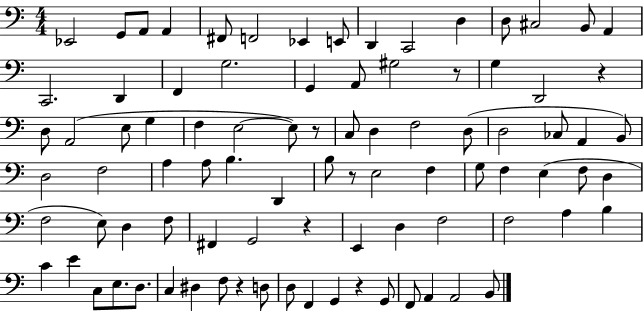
Eb2/h G2/e A2/e A2/q F#2/e F2/h Eb2/q E2/e D2/q C2/h D3/q D3/e C#3/h B2/e A2/q C2/h. D2/q F2/q G3/h. G2/q A2/e G#3/h R/e G3/q D2/h R/q D3/e A2/h E3/e G3/q F3/q E3/h E3/e R/e C3/e D3/q F3/h D3/e D3/h Cb3/e A2/q B2/e D3/h F3/h A3/q A3/e B3/q. D2/q B3/e R/e E3/h F3/q G3/e F3/q E3/q F3/e D3/q F3/h E3/e D3/q F3/e F#2/q G2/h R/q E2/q D3/q F3/h F3/h A3/q B3/q C4/q E4/q C3/e E3/e. D3/e. C3/q D#3/q F3/e R/q D3/e D3/e F2/q G2/q R/q G2/e F2/e A2/q A2/h B2/e